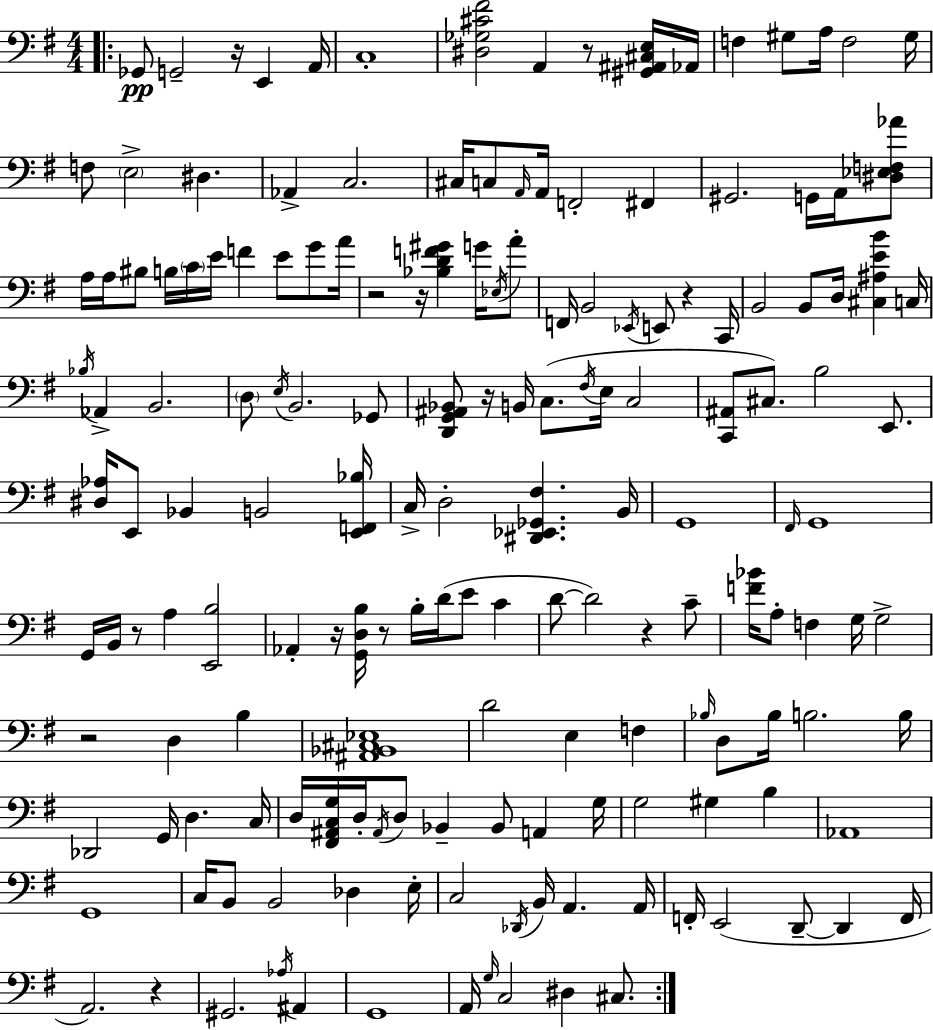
{
  \clef bass
  \numericTimeSignature
  \time 4/4
  \key g \major
  \repeat volta 2 { \bar ".|:" ges,8\pp g,2-- r16 e,4 a,16 | c1-. | <dis ges cis' fis'>2 a,4 r8 <gis, ais, cis e>16 aes,16 | f4 gis8 a16 f2 gis16 | \break f8 \parenthesize e2-> dis4. | aes,4-> c2. | cis16 c8 \grace { a,16 } a,16 f,2-. fis,4 | gis,2. g,16 a,16 <dis ees f aes'>8 | \break a16 a16 bis8 b16 \parenthesize c'16 e'16 f'4 e'8 g'8 a'16 | r2 r16 <bes d' f' gis'>4 g'16 \acciaccatura { ees16 } a'8-. | f,16 b,2 \acciaccatura { ees,16 } e,8 r4 c,16 | b,2 b,8 d16 <cis ais e' b'>4 c16 | \break \acciaccatura { bes16 } aes,4-> b,2. | \parenthesize d8 \acciaccatura { e16 } b,2. ges,8 | <d, g, ais, bes,>8 r16 b,16 c8.( \acciaccatura { fis16 } e16 c2 | <c, ais,>8 cis8.) b2 e,8. | \break <dis aes>16 e,8 bes,4 b,2 <e, f, bes>16 | c16-> d2-. <dis, ees, ges, fis>4. b,16 | g,1 | \grace { fis,16 } g,1 | \break g,16 b,16 r8 a4 <e, b>2 | aes,4-. r16 <g, d b>16 r8 b16-. d'16( e'8 c'4 | d'8~ d'2) r4 c'8-- | <f' bes'>16 a8-. f4 g16 g2-> | \break r2 d4 b4 | <ais, bes, cis ees>1 | d'2 e4 f4 | \grace { bes16 } d8 bes16 b2. b16 | \break des,2 g,16 d4. c16 | d16 <fis, ais, c g>16 d16-. \acciaccatura { ais,16 } d8 bes,4-- bes,8 a,4 g16 | g2 gis4 b4 | aes,1 | \break g,1 | c16 b,8 b,2 des4 e16-. | c2 \acciaccatura { des,16 } b,16 a,4. a,16 | f,16-. e,2( d,8--~ d,4 f,16 | \break a,2.) r4 | gis,2. \acciaccatura { aes16 } ais,4 | g,1 | a,16 \grace { g16 } c2 dis4 cis8. | \break }
}